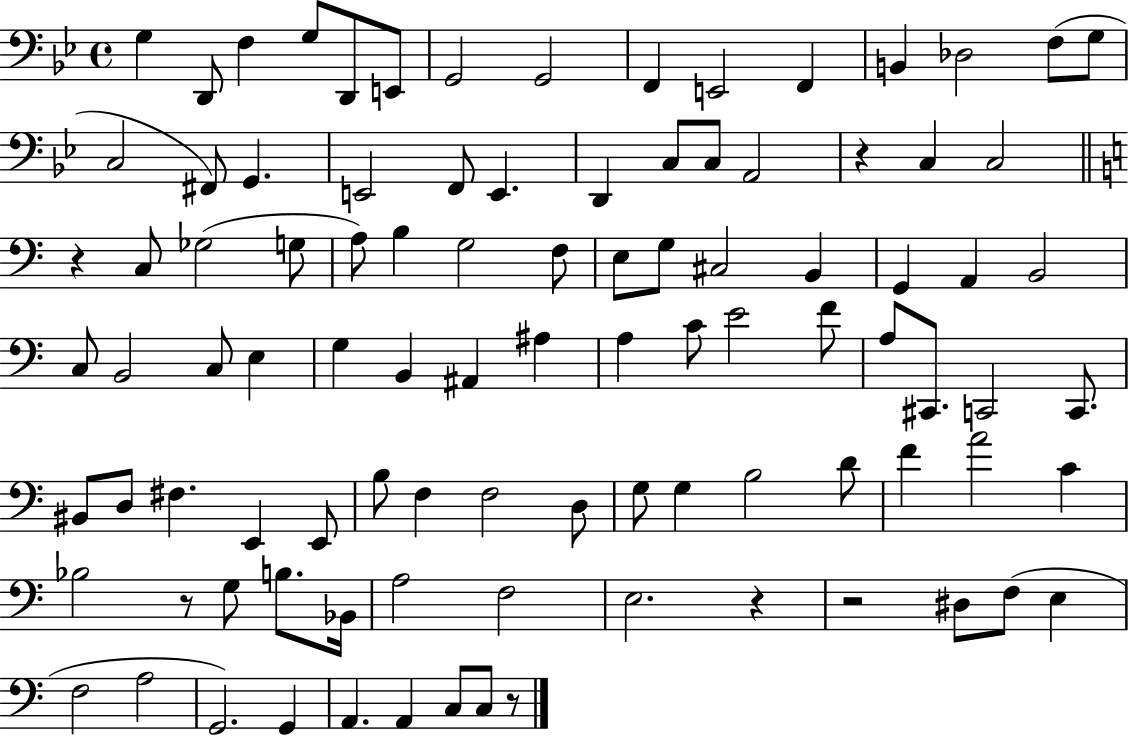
G3/q D2/e F3/q G3/e D2/e E2/e G2/h G2/h F2/q E2/h F2/q B2/q Db3/h F3/e G3/e C3/h F#2/e G2/q. E2/h F2/e E2/q. D2/q C3/e C3/e A2/h R/q C3/q C3/h R/q C3/e Gb3/h G3/e A3/e B3/q G3/h F3/e E3/e G3/e C#3/h B2/q G2/q A2/q B2/h C3/e B2/h C3/e E3/q G3/q B2/q A#2/q A#3/q A3/q C4/e E4/h F4/e A3/e C#2/e. C2/h C2/e. B#2/e D3/e F#3/q. E2/q E2/e B3/e F3/q F3/h D3/e G3/e G3/q B3/h D4/e F4/q A4/h C4/q Bb3/h R/e G3/e B3/e. Bb2/s A3/h F3/h E3/h. R/q R/h D#3/e F3/e E3/q F3/h A3/h G2/h. G2/q A2/q. A2/q C3/e C3/e R/e